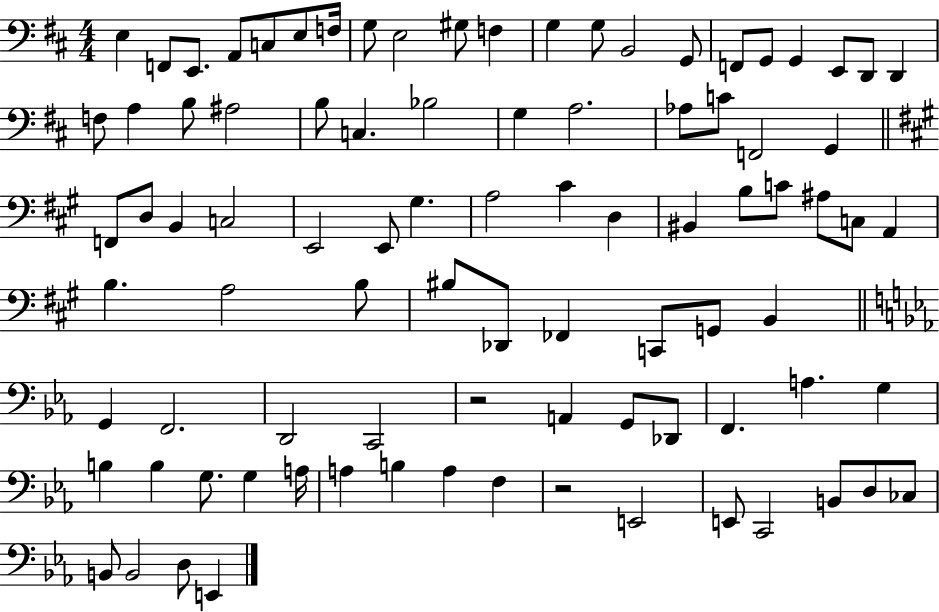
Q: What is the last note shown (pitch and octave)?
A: E2